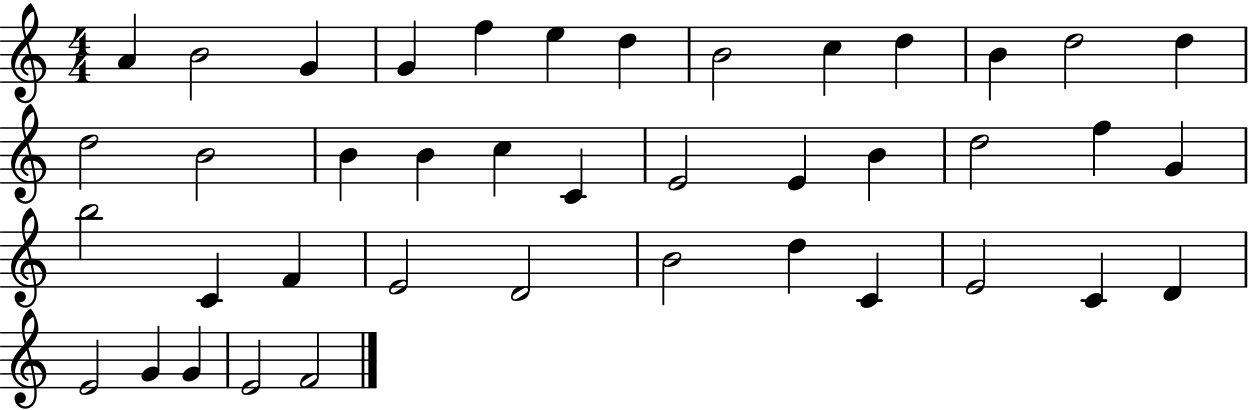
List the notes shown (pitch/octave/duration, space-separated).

A4/q B4/h G4/q G4/q F5/q E5/q D5/q B4/h C5/q D5/q B4/q D5/h D5/q D5/h B4/h B4/q B4/q C5/q C4/q E4/h E4/q B4/q D5/h F5/q G4/q B5/h C4/q F4/q E4/h D4/h B4/h D5/q C4/q E4/h C4/q D4/q E4/h G4/q G4/q E4/h F4/h